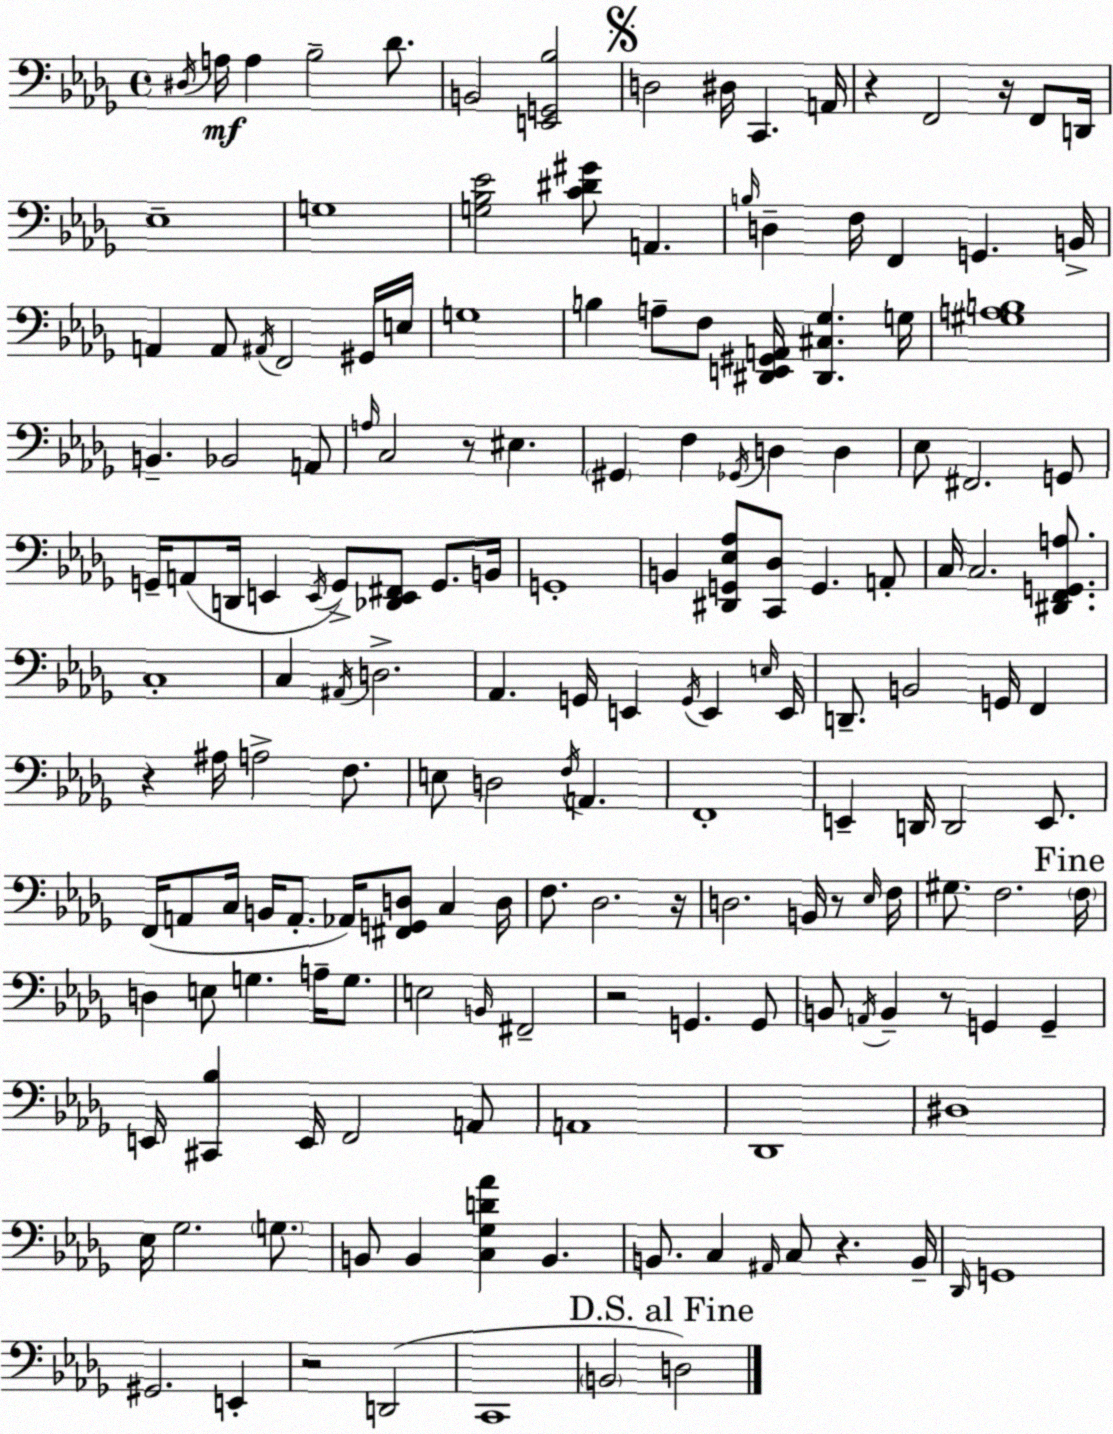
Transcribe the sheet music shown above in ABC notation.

X:1
T:
M:C
L:1/8
K:Bbm clef=bass
{/^D,/2} !mf!=A,/2 =A,2 !tenuto!B,4 _D3/2 | =B,,4 [=E,,=G,,_B,]4 !segno!| =D,4 ^D,/2 C,,3 =A,,/2 | z2 F,,4 z/2 F,, =D,,/2 |
!tenuto!E,8 | =G,8 | [=G,B,E]4 [C^D^G] =A,,3 | {=B,/2} !tenuto!=D,2 F,/2 F,,2 =G,,3 !accent!=B,,/2 |
=A,,2 =A,, {/^A,,/2} F,,4 ^G,,/2 =E,/2 | =G,8 | =B,2 !tenuto!=A, F, [^D,,=E,,^G,,=A,,]/2 [^D,,^C,_G,]3 =G,/2 | [^G,=A,=B,]8 |
!tenuto!=B,,3 _B,,4 =A,, | {=A,/2} C,4 z ^E,3 | ^G,,2 F,2 {/_G,,/2} =D,2 =D,2 | E, ^F,,6 =G,, |
!tenuto!=G,,/2 (=A,, =D,,/2 =E,,2 {/=E,,/2} !accent!=G,,) [_D,,=E,,^F,,] =G,,3/2 =B,,/2 | .=G,,8 | =B,,2 [^D,,=G,,E,A,] [C,,_D,] =G,,3 .=A,, | C,/2 C,6 [^D,,F,,=G,,=A,]3/2 |
.C,8 | C,2 {/^A,,/2} !accent!=D,6 | A,,3 =G,,/2 =E,,2 {/=G,,/2} =E,,2 {=E,/2} =E,,/2 | !tenuto!=D,,3/2 =B,,4 =G,,/2 F,,2 |
z2 ^A,/2 !accent!=A,4 F,3/2 | =E, =D,4 {/F,/2} =A,,3 | .F,,8 | !tenuto!=E,,2 =D,,/2 =D,,4 =E,,3/2 |
(F,,/2 =A,, C,/2 =B,,/2 .=A,,3/2 _A,,/2) [^F,,=G,,=D,] C,2 =D,/2 | F,3/2 D,6 z/2 | =D,6 =B,,/2 z {E,/2} F,/2 | ^G,3/2 F,6 F,/2 "^Fine"|
=D,2 =E, =G,3 !tenuto!=A,/2 =G,3/2 | =E,4 {=B,,/2} !tenuto!^F,,4 | z4 =G,,3 =G,, | =B,, {/=A,,/2} !tenuto!=B,,2 z =G,,2 !tenuto!=G,,2 |
=E,,/2 [^C,,B,]2 =E,,/2 F,,4 =A,, | =A,,8 | D,,8 | ^D,8 |
E,/2 G,6 =G,3/2 | =B,, =B,,2 [C,G,=DA]2 =B,,3 | =B,,3/2 C,2 {^A,,/2} C, z3 !tenuto!=B,,/2 | {D,,/2} =G,,8 |
^G,,6 .=E,,2 | z4 (=D,,4 | C,,8 | =B,,4 =D,4) "^D.S. al Fine"|]